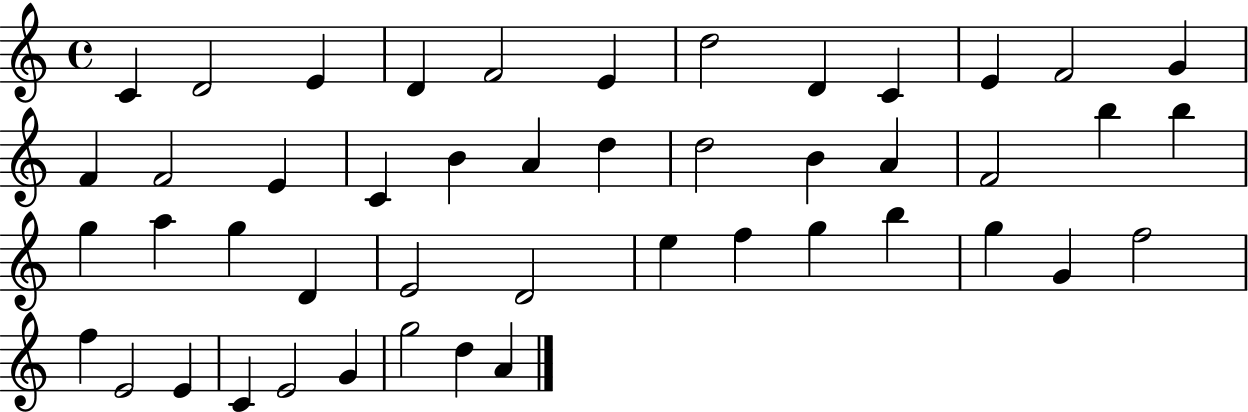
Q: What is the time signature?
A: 4/4